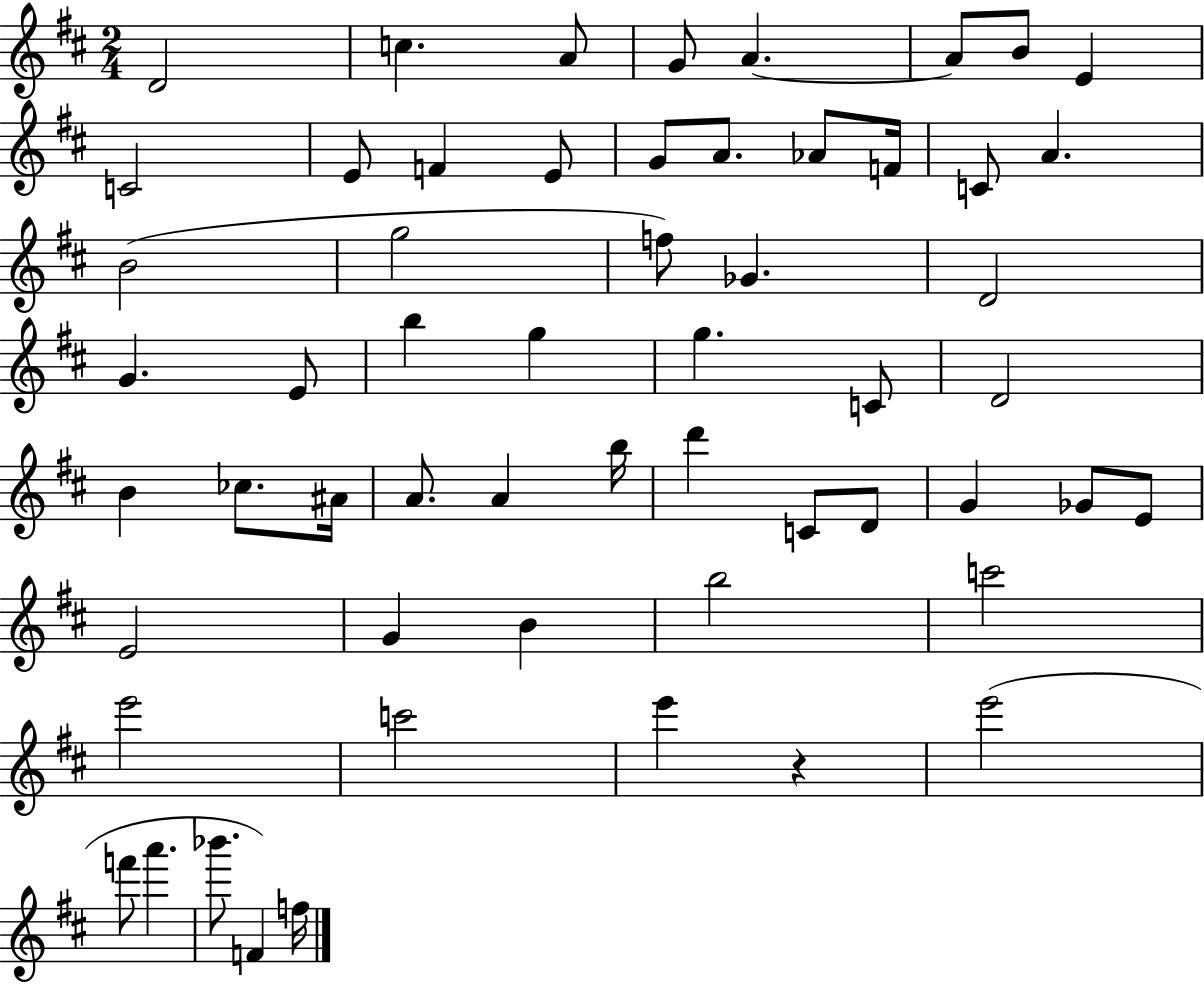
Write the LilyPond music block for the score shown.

{
  \clef treble
  \numericTimeSignature
  \time 2/4
  \key d \major
  d'2 | c''4. a'8 | g'8 a'4.~ | a'8 b'8 e'4 | \break c'2 | e'8 f'4 e'8 | g'8 a'8. aes'8 f'16 | c'8 a'4. | \break b'2( | g''2 | f''8) ges'4. | d'2 | \break g'4. e'8 | b''4 g''4 | g''4. c'8 | d'2 | \break b'4 ces''8. ais'16 | a'8. a'4 b''16 | d'''4 c'8 d'8 | g'4 ges'8 e'8 | \break e'2 | g'4 b'4 | b''2 | c'''2 | \break e'''2 | c'''2 | e'''4 r4 | e'''2( | \break f'''8 a'''4. | bes'''8. f'4) f''16 | \bar "|."
}